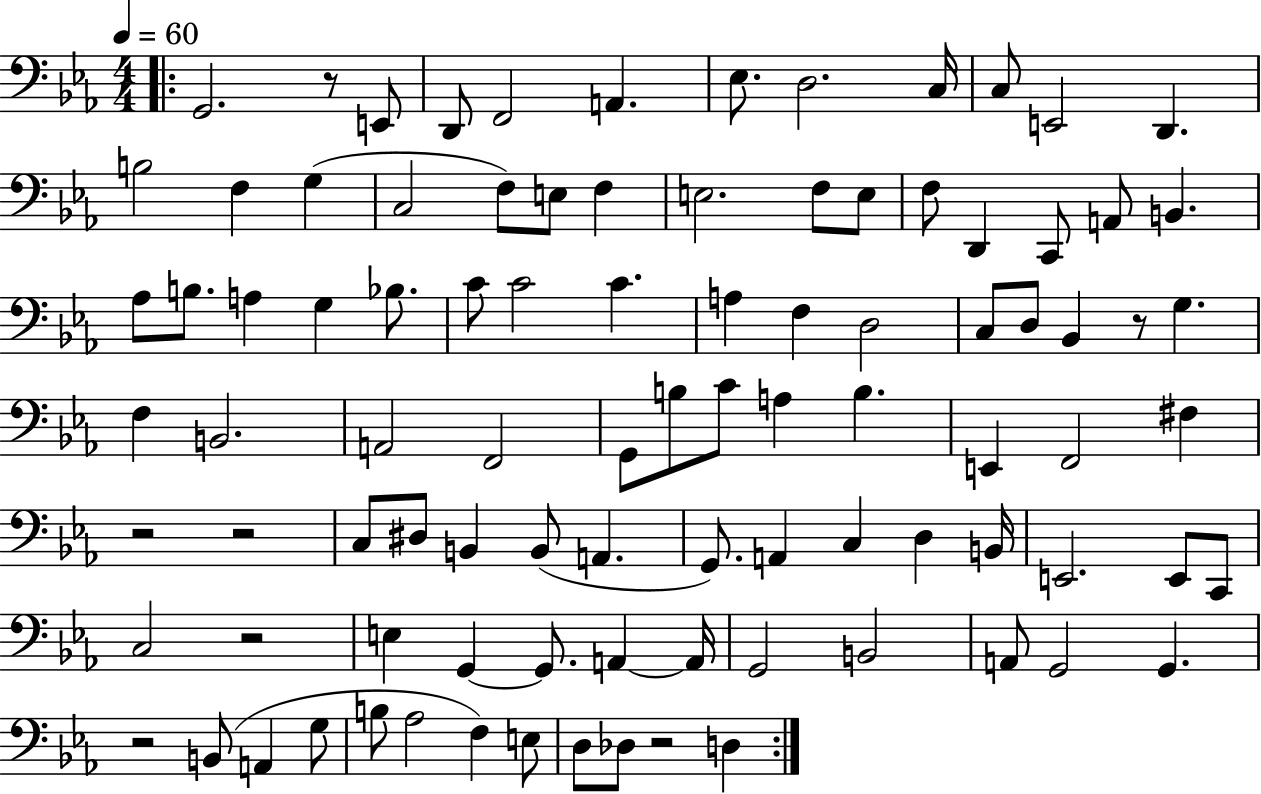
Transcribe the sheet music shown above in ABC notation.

X:1
T:
M:4/4
L:1/8
Q:1/4=60
K:Eb clef=bass
|: G,,6 z =E,, | D,, F,,4 =A,,3 | E,3/2 D,6 C,/2 | C, =E,,4 D,,3 |
=B,4 F,2 (G,2 | C,4 F,) =E, F,2 | =E,6 F, =E, | F, D,,2 C,, =A,, =B,,3 |
A, =B,3/2 =A,2 G,2 _B,3/2 | C C4 C3 | =A,2 F,2 D,4 | C, D, B,,2 z G,3 |
F,2 =B,,6 | =A,,4 F,,4 | G,, =B, C =A,2 =B,3 | =E,,2 F,,4 ^F,2 |
z4 z4 | C, ^D, =B,,2 (=B,, =A,,3 | G,,3/2) =A,,2 C,2 D,2 =B,,/2 | =E,,6 =E,, C,, |
C,4 z4 | =E,2 G,,2- G,,3/2 =A,,2- =A,,/2 | G,,4 =B,,4 | =A,, G,,4 G,,3 |
z4 (=B,, =A,,2 G, | =B, A,4 F,2) =E, | D, _D, z4 =D,2 :|